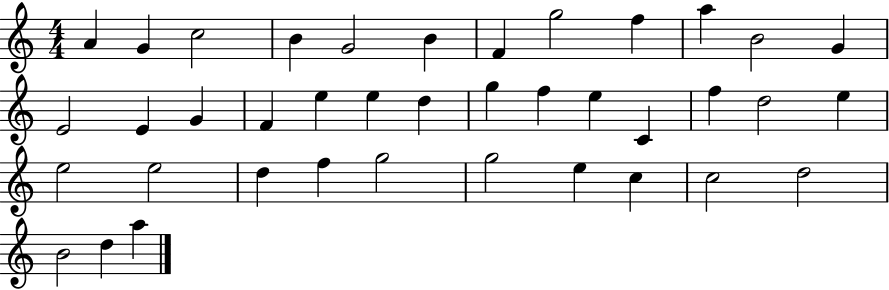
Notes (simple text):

A4/q G4/q C5/h B4/q G4/h B4/q F4/q G5/h F5/q A5/q B4/h G4/q E4/h E4/q G4/q F4/q E5/q E5/q D5/q G5/q F5/q E5/q C4/q F5/q D5/h E5/q E5/h E5/h D5/q F5/q G5/h G5/h E5/q C5/q C5/h D5/h B4/h D5/q A5/q